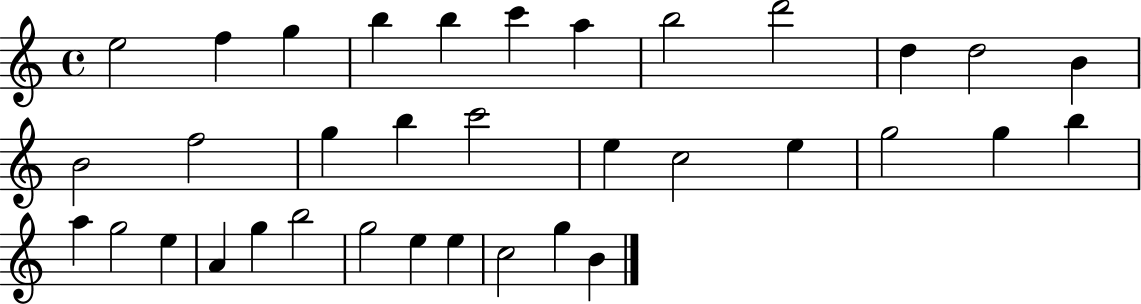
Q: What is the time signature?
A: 4/4